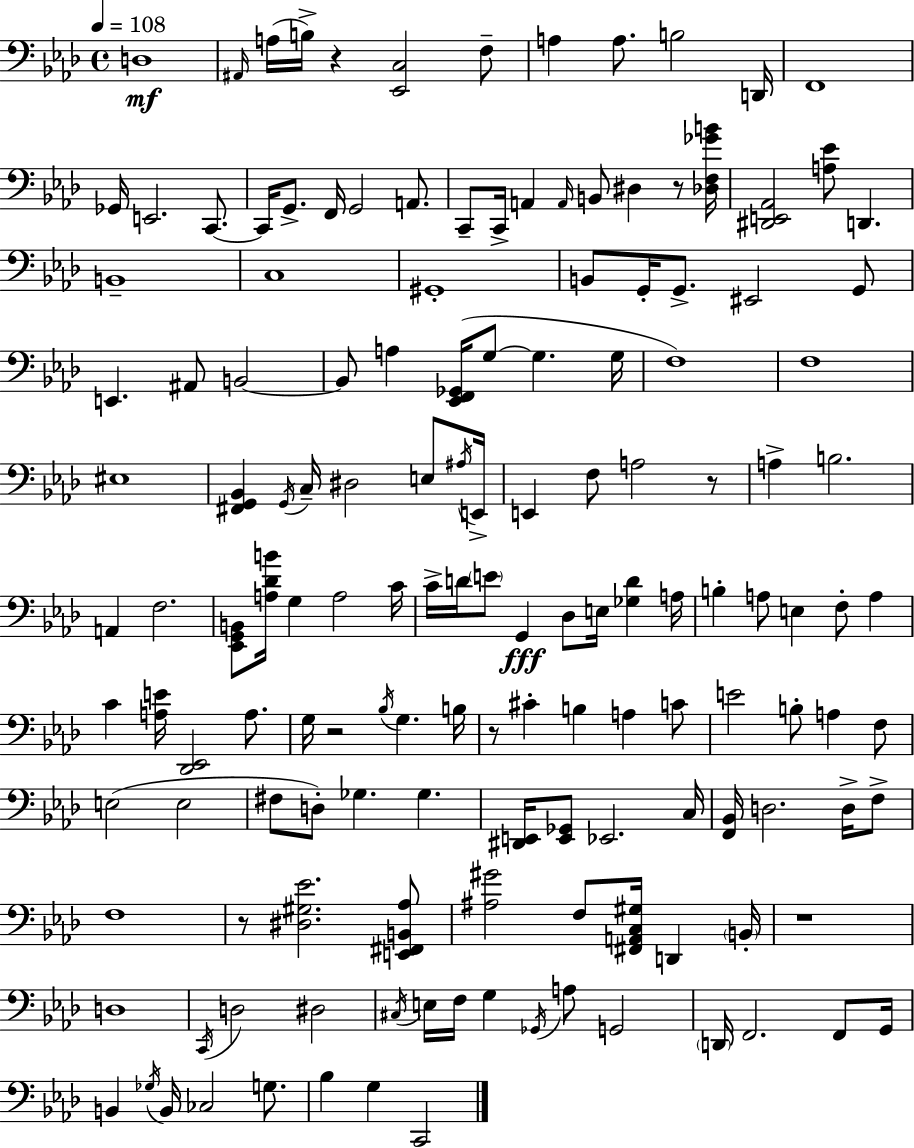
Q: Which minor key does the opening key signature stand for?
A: F minor